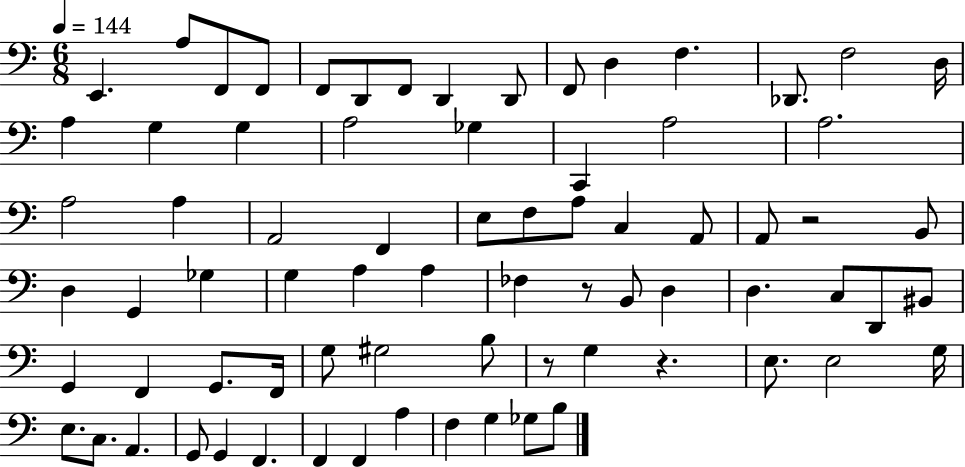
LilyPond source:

{
  \clef bass
  \numericTimeSignature
  \time 6/8
  \key c \major
  \tempo 4 = 144
  e,4. a8 f,8 f,8 | f,8 d,8 f,8 d,4 d,8 | f,8 d4 f4. | des,8. f2 d16 | \break a4 g4 g4 | a2 ges4 | c,4 a2 | a2. | \break a2 a4 | a,2 f,4 | e8 f8 a8 c4 a,8 | a,8 r2 b,8 | \break d4 g,4 ges4 | g4 a4 a4 | fes4 r8 b,8 d4 | d4. c8 d,8 bis,8 | \break g,4 f,4 g,8. f,16 | g8 gis2 b8 | r8 g4 r4. | e8. e2 g16 | \break e8. c8. a,4. | g,8 g,4 f,4. | f,4 f,4 a4 | f4 g4 ges8 b8 | \break \bar "|."
}